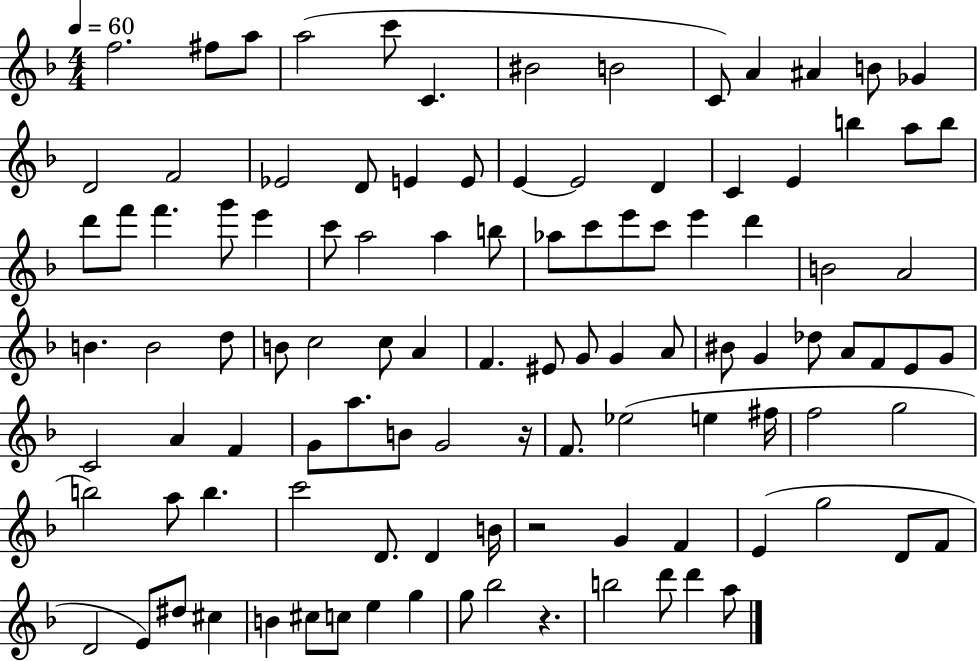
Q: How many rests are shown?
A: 3